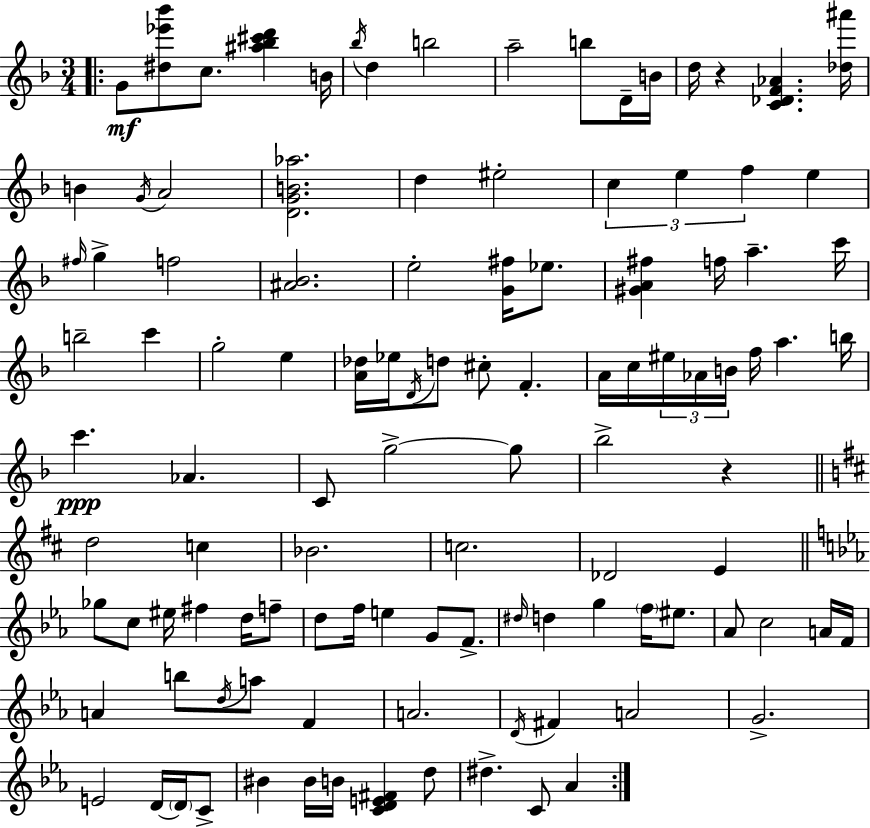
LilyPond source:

{
  \clef treble
  \numericTimeSignature
  \time 3/4
  \key d \minor
  \repeat volta 2 { \bar ".|:" g'8\mf <dis'' ees''' bes'''>8 c''8. <ais'' bes'' cis''' d'''>4 b'16 | \acciaccatura { bes''16 } d''4 b''2 | a''2-- b''8 d'16-- b'16 | d''16 r4 <c' des' f' aes'>4. <des'' ais'''>16 | \break b'4 \acciaccatura { g'16 } a'2 | <d' g' b' aes''>2. | d''4 eis''2-. | \tuplet 3/2 { c''4 e''4 f''4 } e''4 | \break \grace { fis''16 } g''4-> f''2 | <ais' bes'>2. | e''2-. <g' fis''>16 ees''8. | <gis' a' fis''>4 f''16 a''4.-- c'''16 | \break b''2-- c'''4 | g''2-. e''4 | <a' des''>16 ees''16 \acciaccatura { d'16 } d''8 cis''8-. f'4.-. | a'16 c''16 \tuplet 3/2 { eis''16 aes'16 b'16 } f''16 a''4. b''16 | \break c'''4.\ppp aes'4. | c'8 g''2->~ g''8 | bes''2-> r4 | \bar "||" \break \key d \major d''2 c''4 | bes'2. | c''2. | des'2 e'4 | \break \bar "||" \break \key c \minor ges''8 c''8 eis''16 fis''4 d''16 f''8-- | d''8 f''16 e''4 g'8 f'8.-> | \grace { dis''16 } d''4 g''4 \parenthesize f''16 eis''8. | aes'8 c''2 a'16 f'16 | \break a'4 b''8 \acciaccatura { d''16 } a''8 f'4 | a'2. | \acciaccatura { d'16 } fis'4 a'2 | g'2.-> | \break e'2 d'16~ \parenthesize d'16 c'8-> | bis'4 bis'16 b'16 <c' d' e' fis'>4 d''8 | dis''4.-> c'8 aes'4 | }
}